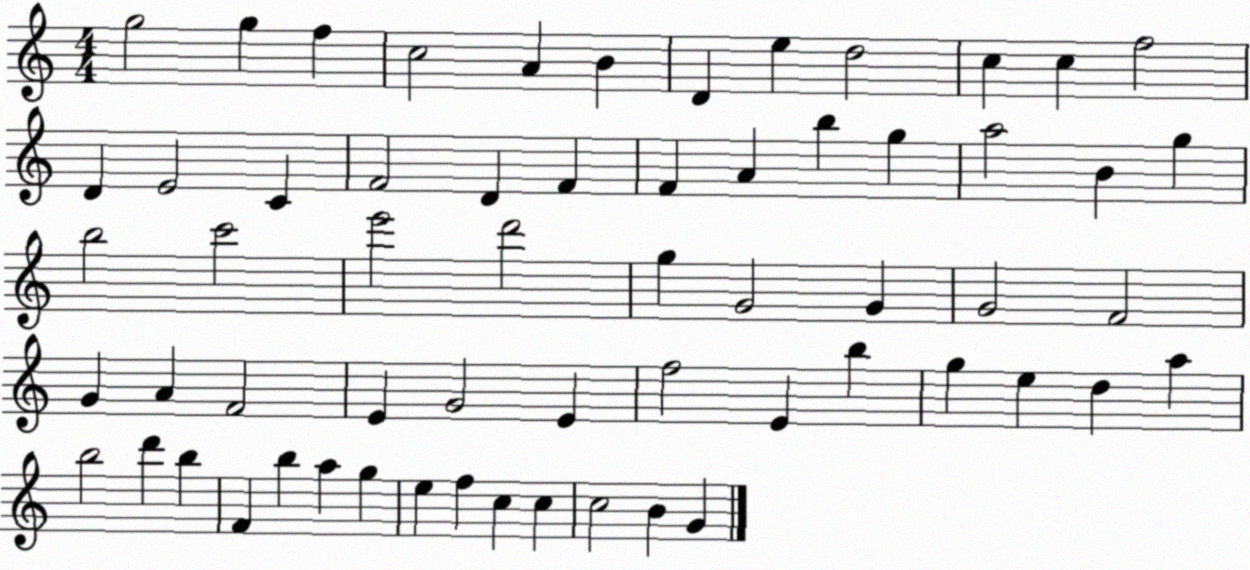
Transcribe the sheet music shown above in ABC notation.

X:1
T:
M:4/4
L:1/8
K:C
g4 g2 f2 | c4 A2 B2 | D2 e2 d4 | c2 c2 f4 |
D2 E4 C2 | F4 D2 F2 | F2 A2 b2 g2 | a4 B2 g2 |
b4 c'4 | e'4 d'4 | g2 G4 G2 | G4 F4 |
G2 A2 F4 | E2 G4 E2 | f4 E2 b2 | g2 e2 d2 a2 |
b4 d'2 b2 | F2 b2 a2 g2 | e2 f2 c2 c2 | c4 B2 G2 |]